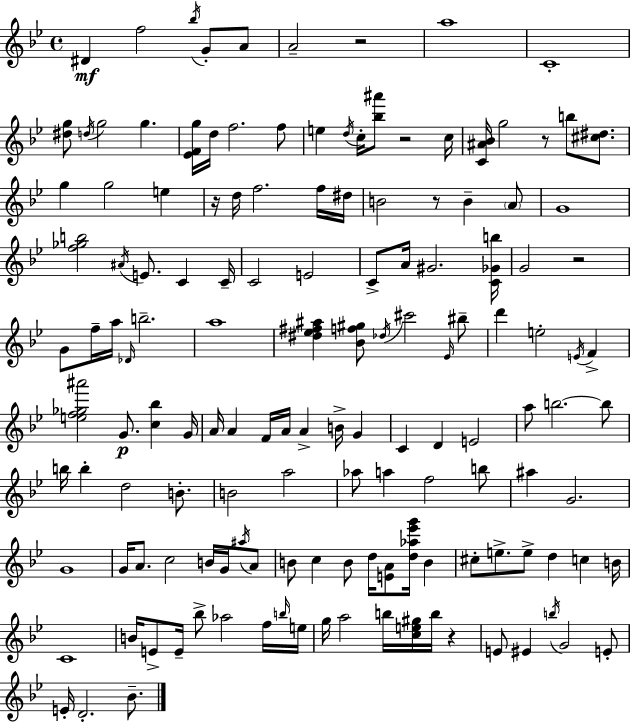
D#4/q F5/h {Bb5/s} G4/e A4/e A4/h R/h A5/w C4/w [D#5,G5]/e {D5/s} G5/h G5/q. [Eb4,F4,G5]/s D5/s F5/h. F5/e E5/q {D5/s} C5/s [Bb5,A#6]/e R/h C5/s [C4,A#4,Bb4]/s G5/h R/e B5/e [C#5,D#5]/e. G5/q G5/h E5/q R/s D5/s F5/h. F5/s D#5/s B4/h R/e B4/q A4/e G4/w [F5,Gb5,B5]/h {A#4/s} E4/e. C4/q C4/s C4/h E4/h C4/e A4/s G#4/h. [C4,Gb4,B5]/s G4/h R/h G4/e F5/s A5/s {Db4/s} B5/h. A5/w [D#5,Eb5,F#5,A#5]/q [Bb4,F5,G#5]/e {Db5/s} C#6/h {Eb4/s} B#5/e D6/q E5/h {E4/s} F4/q [E5,F5,Gb5,A#6]/h G4/e. [C5,Bb5]/q G4/s A4/s A4/q F4/s A4/s A4/q B4/s G4/q C4/q D4/q E4/h A5/e B5/h. B5/e B5/s B5/q D5/h B4/e. B4/h A5/h Ab5/e A5/q F5/h B5/e A#5/q G4/h. G4/w G4/s A4/e. C5/h B4/s G4/s {A#5/s} A4/e B4/e C5/q B4/e D5/s [E4,A4]/e [D5,Ab5,Eb6,G6]/s B4/q C#5/e E5/e. E5/e D5/q C5/q B4/s C4/w B4/s E4/e E4/s Bb5/e Ab5/h F5/s {B5/s} E5/s G5/s A5/h B5/s [C5,E5,G#5]/s B5/s R/q E4/e E#4/q {B5/s} G4/h E4/e E4/s D4/h. Bb4/e.